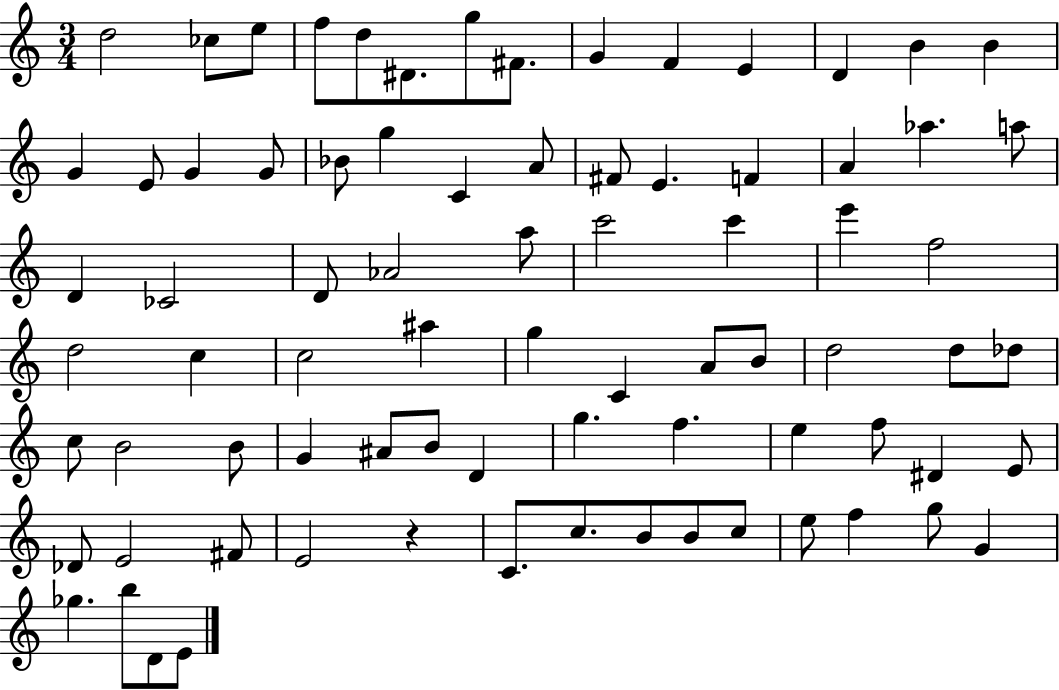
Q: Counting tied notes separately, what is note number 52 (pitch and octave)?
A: G4